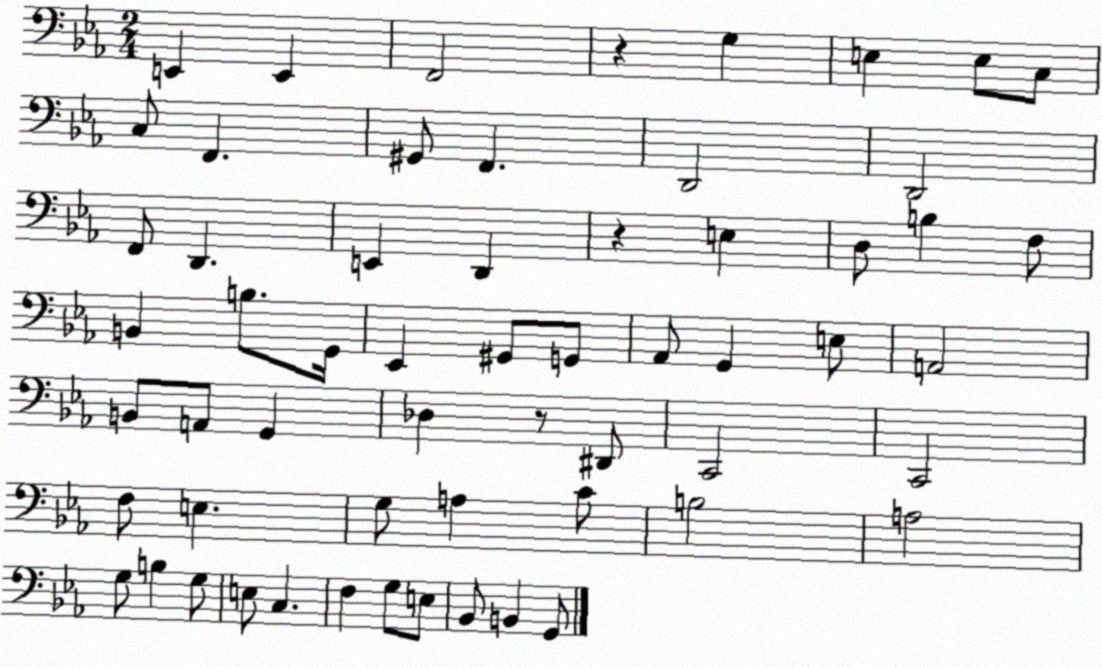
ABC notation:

X:1
T:
M:2/4
L:1/8
K:Eb clef=bass
=E,,2 =E,,2 | F,,4 | z2 G,2 | =E,2 =E, C, |
C, F,,3 | ^G,, F,,3 | D,,4 | D,,4 |
F,, D,,3 | =E,,2 D,,2 | z2 =E,2 | D, =B,2 F, |
=B,,2 =B,3/2 G,,/2 | E,,2 ^G,, =G,, | A,, G,,2 =E, | =A,,4 |
=B,, =A,, G,,2 | _D,2 z ^D,, | C,,4 | C,,4 |
F, =E,3 | G, =A,2 C | =B,4 | =A,4 |
G, =B,2 G, | =E, C,3 | F,2 G, =E, | B,, =B,,2 G,, |]